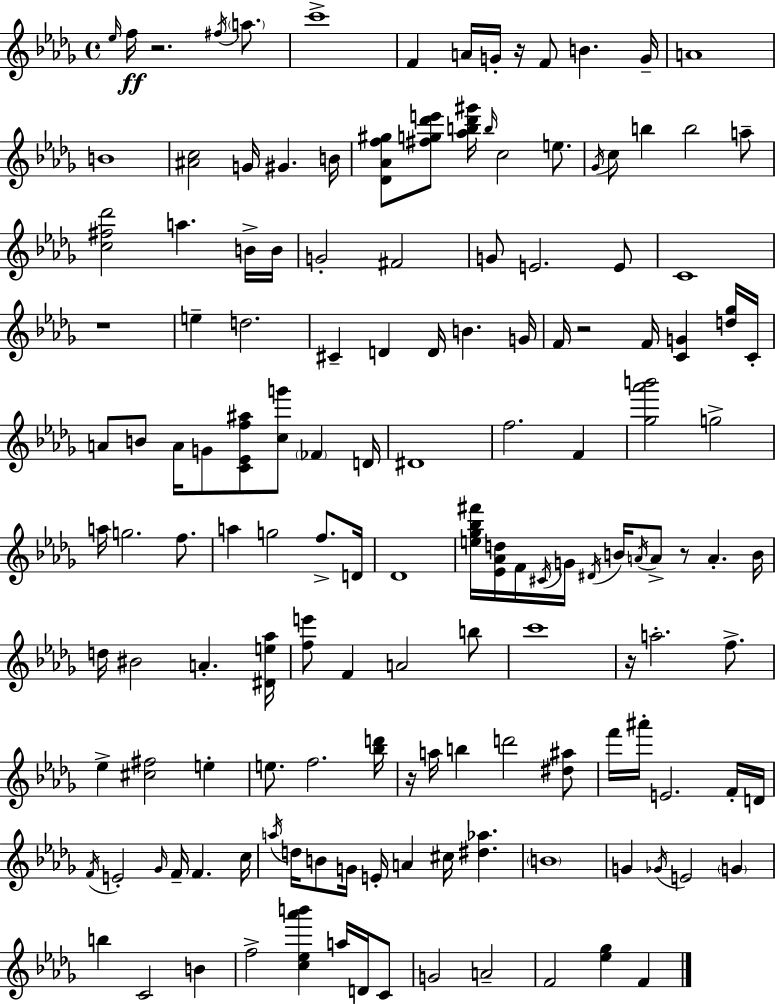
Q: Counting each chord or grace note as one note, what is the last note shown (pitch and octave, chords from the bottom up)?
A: F4